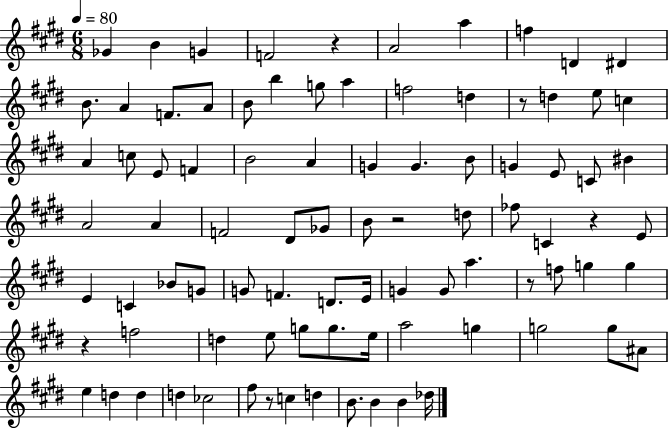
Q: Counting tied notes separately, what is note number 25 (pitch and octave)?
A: E4